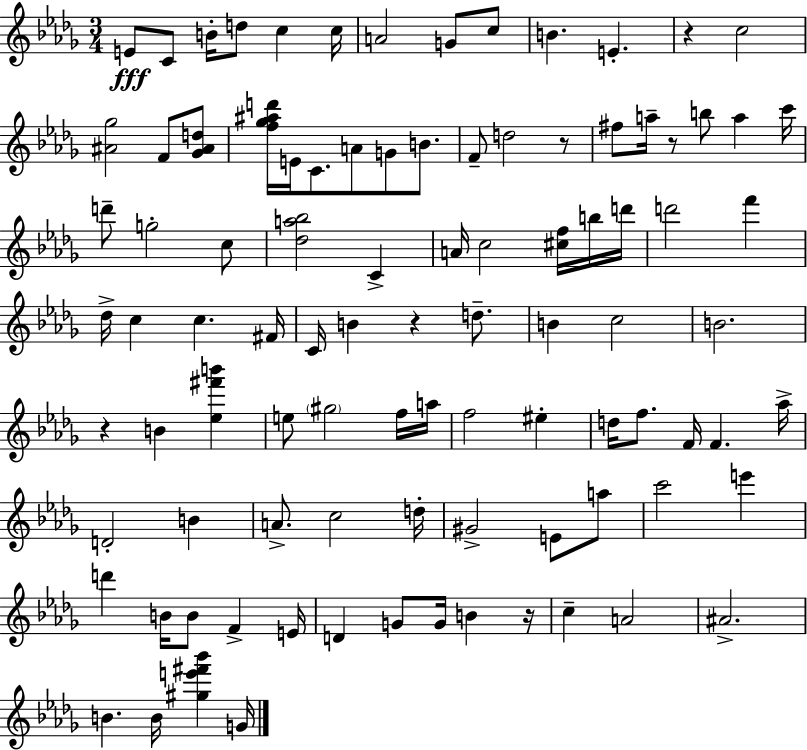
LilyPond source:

{
  \clef treble
  \numericTimeSignature
  \time 3/4
  \key bes \minor
  e'8\fff c'8 b'16-. d''8 c''4 c''16 | a'2 g'8 c''8 | b'4. e'4.-. | r4 c''2 | \break <ais' ges''>2 f'8 <ges' ais' d''>8 | <f'' ges'' ais'' d'''>16 e'16 c'8. a'8 g'8 b'8. | f'8-- d''2 r8 | fis''8 a''16-- r8 b''8 a''4 c'''16 | \break d'''8-- g''2-. c''8 | <des'' a'' bes''>2 c'4-> | a'16 c''2 <cis'' f''>16 b''16 d'''16 | d'''2 f'''4 | \break des''16-> c''4 c''4. fis'16 | c'16 b'4 r4 d''8.-- | b'4 c''2 | b'2. | \break r4 b'4 <ees'' fis''' b'''>4 | e''8 \parenthesize gis''2 f''16 a''16 | f''2 eis''4-. | d''16 f''8. f'16 f'4. aes''16-> | \break d'2-. b'4 | a'8.-> c''2 d''16-. | gis'2-> e'8 a''8 | c'''2 e'''4 | \break d'''4 b'16 b'8 f'4-> e'16 | d'4 g'8 g'16 b'4 r16 | c''4-- a'2 | ais'2.-> | \break b'4. b'16 <gis'' e''' fis''' bes'''>4 g'16 | \bar "|."
}